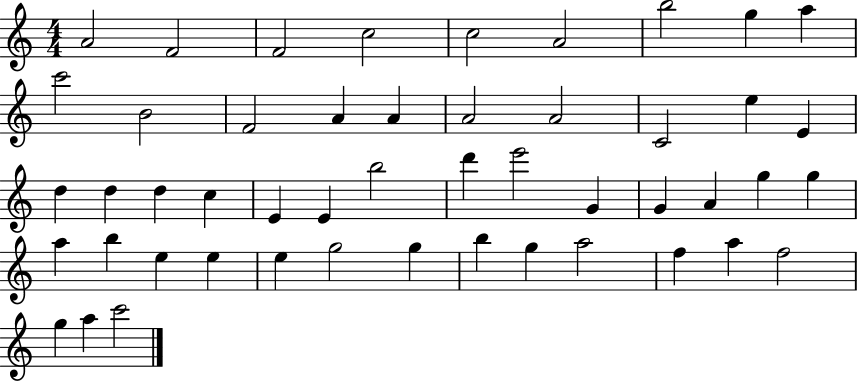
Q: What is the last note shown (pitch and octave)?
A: C6